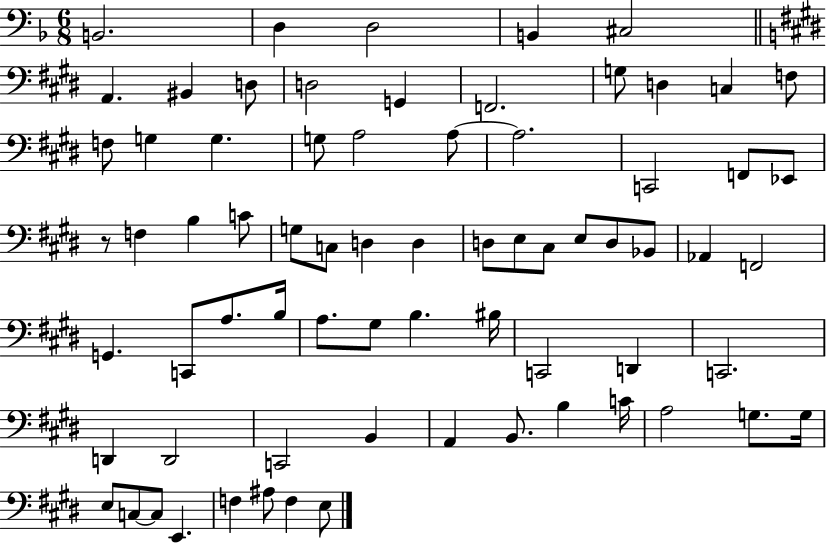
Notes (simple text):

B2/h. D3/q D3/h B2/q C#3/h A2/q. B#2/q D3/e D3/h G2/q F2/h. G3/e D3/q C3/q F3/e F3/e G3/q G3/q. G3/e A3/h A3/e A3/h. C2/h F2/e Eb2/e R/e F3/q B3/q C4/e G3/e C3/e D3/q D3/q D3/e E3/e C#3/e E3/e D3/e Bb2/e Ab2/q F2/h G2/q. C2/e A3/e. B3/s A3/e. G#3/e B3/q. B#3/s C2/h D2/q C2/h. D2/q D2/h C2/h B2/q A2/q B2/e. B3/q C4/s A3/h G3/e. G3/s E3/e C3/e C3/e E2/q. F3/q A#3/e F3/q E3/e